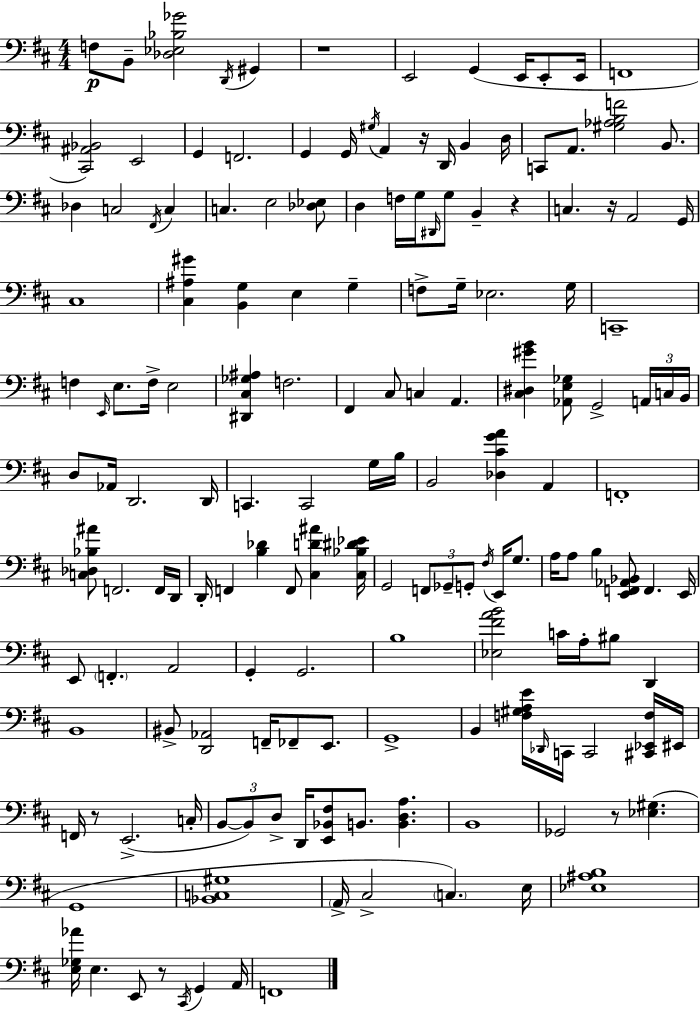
X:1
T:
M:4/4
L:1/8
K:D clef=bass
!p!=F, !tenuto!B,, [_D,_E,_B,_G]4 {/=D,,/2} ^G,,2 | z8 | E,,4 (G,,2 E,,/2 .E,, E,,/2 | =F,,8 |
[C,,^A,,_B,,]4) E,,4 | G,,2 =F,,6 | G,,2 G,,/2 {/^G,/2} A,,2 z/2 D,,/2 B,,2 D,/2 | =C,, A,,3/2 [^G,_A,B,=F]4 B,,3/2 |
_D,2 =C,4 {/F,,/2} =C,2 | =C,3 E,4 [_D,_E,] | D,2 =F,/2 G,/2 {^D,,/2} G, !tenuto!B,,2 z2 | =C,3 z/2 A,,4 G,,/2 |
C,8 | [C,^A,^G]2 [B,,=G,]2 E,2 !tenuto!=G,2 | !accent!=F, !tenuto!G,/2 _E,6 G,/2 | !tenuto!=C,,8 |
=F,2 {E,,/2} E,3/2 !accent!=F,/2 E,4 | [^D,,C,_G,^A,]2 =F,6 | F,,2 C, =C,2 A,,3 | [C,^D,^GB]2 [_A,,E,_G,] !accent!=G,,4 (3=A,,/2 =C,/2 B,,/2 |
D, _A,,/2 D,,6 D,,/2 | =C,,3 =C,,4 G,/2 B,/2 | B,,4 [_D,CGA]2 A,,2 | .=F,,8 |
[=C,_D,_B,^A] =F,,6 =F,,/2 =D,,/2 | .D,,/2 =F,,2 [B,_D]2 =F,, [C,=D^A]2 [C,_B,^D_E]/2 | G,,4 (3=F,, !tenuto!_G,, .=G,, {/^F,/2} E,,/2 =G,3/2 | A,/2 A, B,2 [E,,=F,,_A,,_B,,] =F,,3 E,,/2 |
E,, .=F,,3 A,,4 | .G,,2 G,,6 | B,8 | [_E,FAB]4 =C/2 .A,/2 ^B, D,,2 |
B,,8 | !accent!^B,, [D,,_A,,]4 !tenuto!=F,,/2 !tenuto!_F,, E,,3/2 | !accent!G,,8 | B,,2 [=F,^G,A,E]/2 {_D,,/2} =C,,/2 =C,,4 [^C,,_E,,=F,]/2 ^E,,/2 |
=F,,/2 z (!accent!E,,6 .=C,/2 | (3B,,- B,,) !accent!D, D,,/2 [E,,_B,,F,] =B,,3/2 [=B,,D,A,]3 | B,,8 | _G,,4 z ([_E,^G,]3 |
G,,8 | [_B,,=C,^G,]8 | !accent!A,,/2 !accent!C,4 =C,3) E,/2 | [_E,^A,B,]8 |
[E,_G,_A]/2 E,3 E,, z {/C,,/2} =G,,2 =A,,/2 | =F,,8 |]